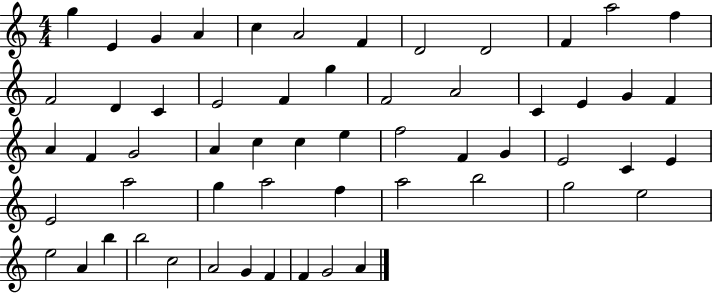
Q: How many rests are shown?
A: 0